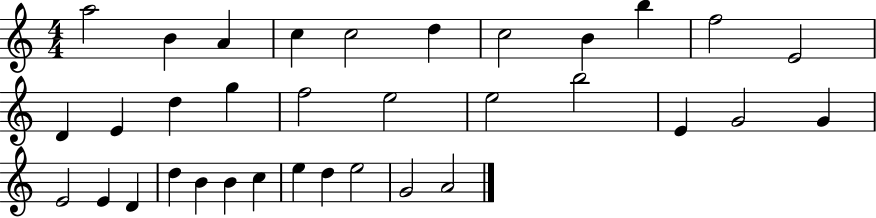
{
  \clef treble
  \numericTimeSignature
  \time 4/4
  \key c \major
  a''2 b'4 a'4 | c''4 c''2 d''4 | c''2 b'4 b''4 | f''2 e'2 | \break d'4 e'4 d''4 g''4 | f''2 e''2 | e''2 b''2 | e'4 g'2 g'4 | \break e'2 e'4 d'4 | d''4 b'4 b'4 c''4 | e''4 d''4 e''2 | g'2 a'2 | \break \bar "|."
}